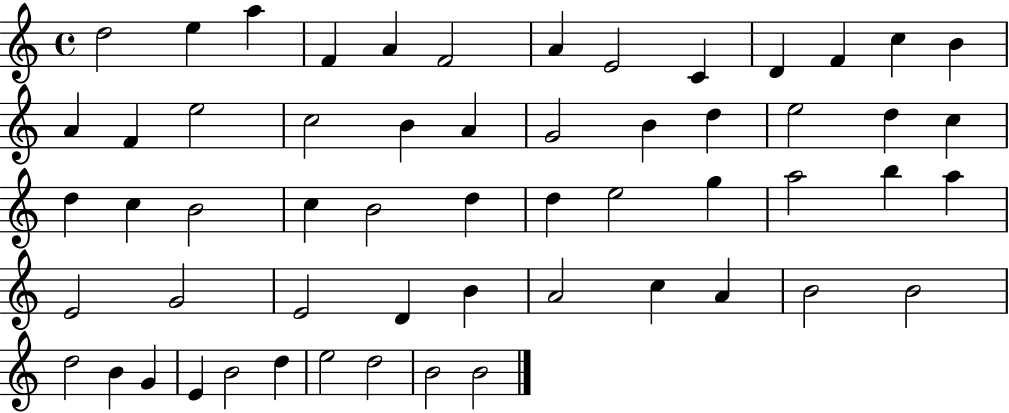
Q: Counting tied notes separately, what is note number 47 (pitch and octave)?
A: B4